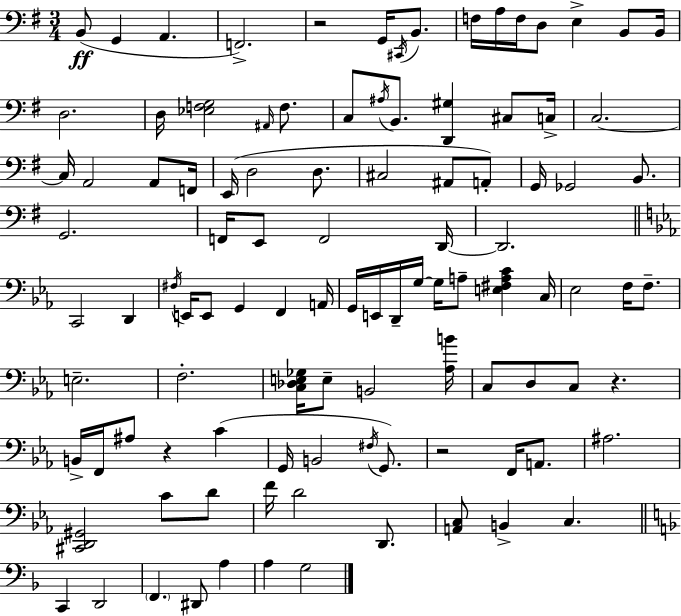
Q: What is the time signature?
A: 3/4